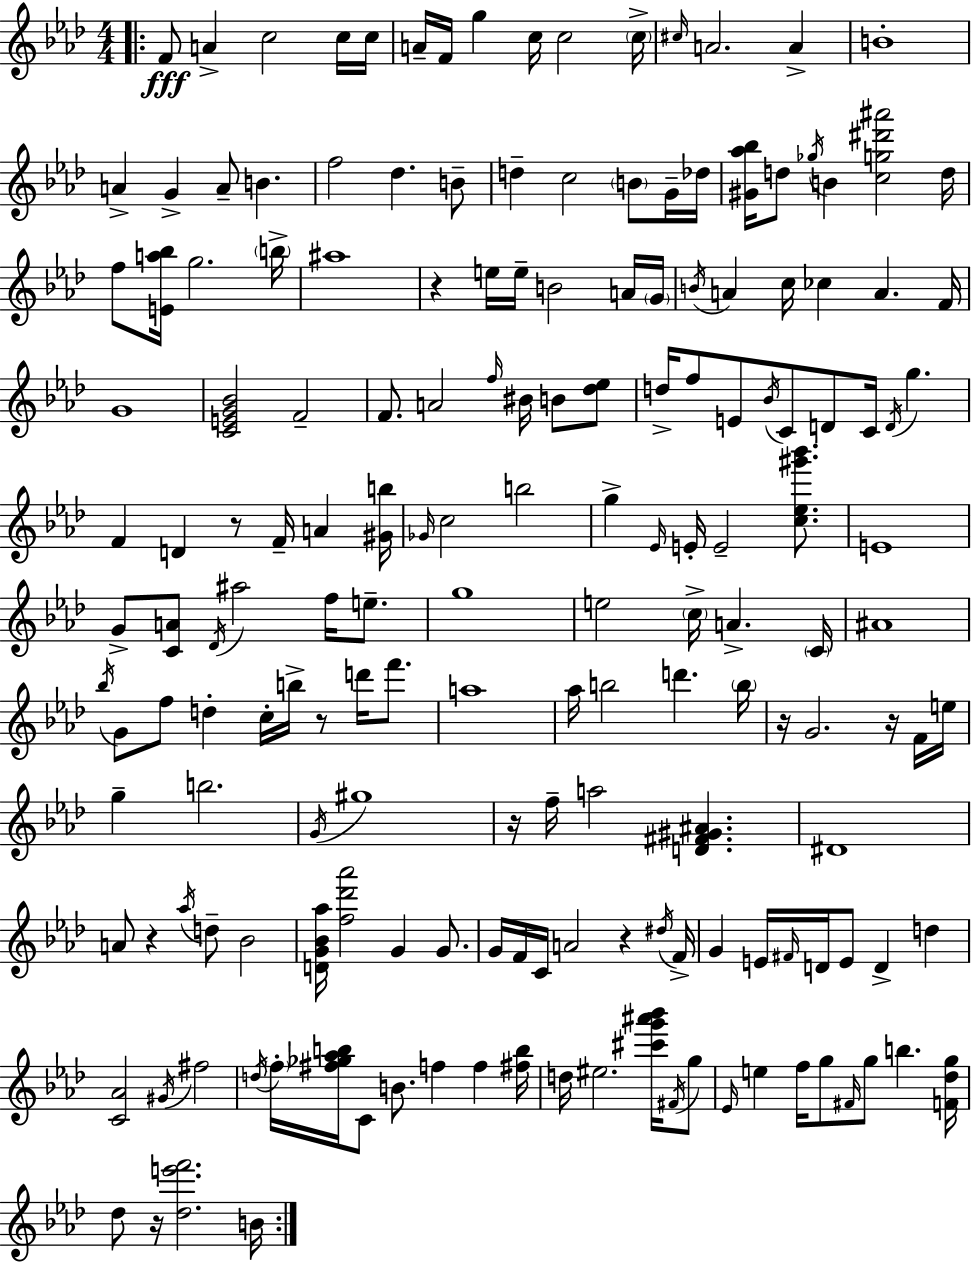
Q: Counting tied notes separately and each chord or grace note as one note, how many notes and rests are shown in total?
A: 174